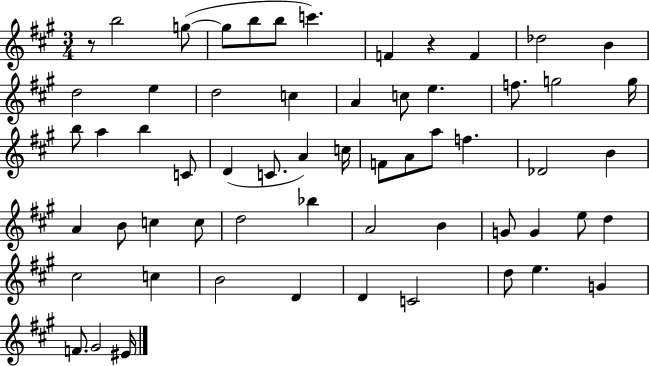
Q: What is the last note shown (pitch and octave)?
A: E#4